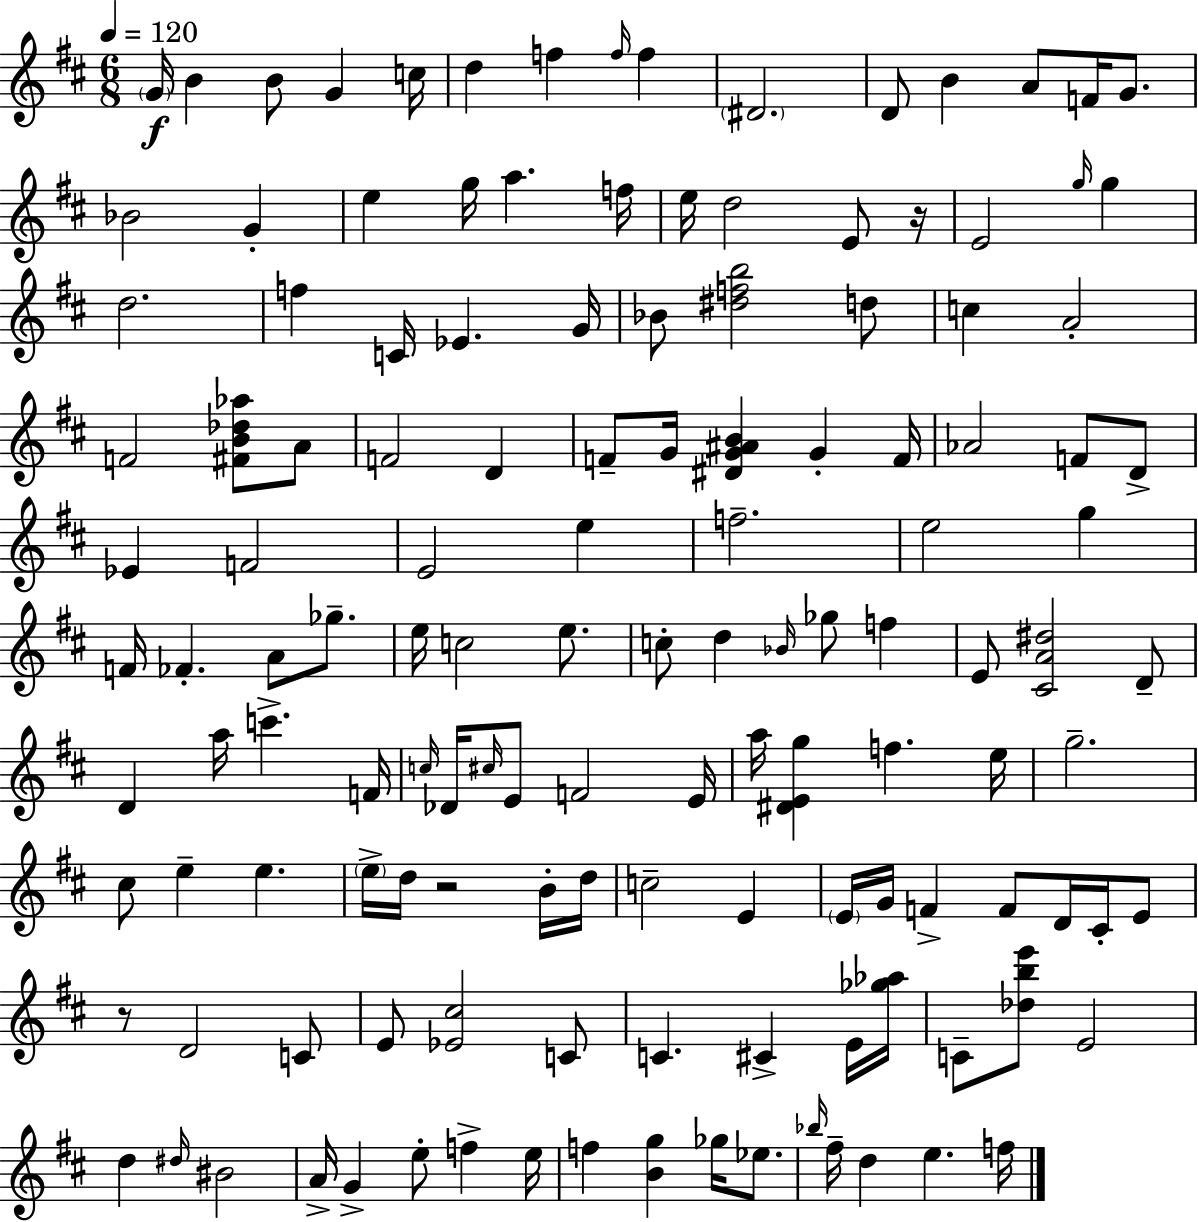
G4/s B4/q B4/e G4/q C5/s D5/q F5/q {F5/s} F5/q D#4/h. D4/e B4/q A4/e F4/s G4/e. Bb4/h G4/q E5/q G5/s A5/q. F5/s E5/s D5/h E4/e R/s E4/h {G5/s} G5/q D5/h. F5/q C4/s Eb4/q. G4/s Bb4/e [D#5,F5,B5]/h D5/e C5/q A4/h F4/h [F#4,B4,Db5,Ab5]/e A4/e F4/h D4/q F4/e G4/s [D#4,G4,A#4,B4]/q G4/q F4/s Ab4/h F4/e D4/e Eb4/q F4/h E4/h E5/q F5/h. E5/h G5/q F4/s Fb4/q. A4/e Gb5/e. E5/s C5/h E5/e. C5/e D5/q {Bb4/s} Gb5/e F5/q E4/e [C#4,A4,D#5]/h D4/e D4/q A5/s C6/q. F4/s {C5/s} Db4/s {C#5/s} E4/e F4/h E4/s A5/s [D#4,E4,G5]/q F5/q. E5/s G5/h. C#5/e E5/q E5/q. E5/s D5/s R/h B4/s D5/s C5/h E4/q E4/s G4/s F4/q F4/e D4/s C#4/s E4/e R/e D4/h C4/e E4/e [Eb4,C#5]/h C4/e C4/q. C#4/q E4/s [Gb5,Ab5]/s C4/e [Db5,B5,E6]/e E4/h D5/q {D#5/s} B#4/h A4/s G4/q E5/e F5/q E5/s F5/q [B4,G5]/q Gb5/s Eb5/e. {Bb5/s} F#5/s D5/q E5/q. F5/s